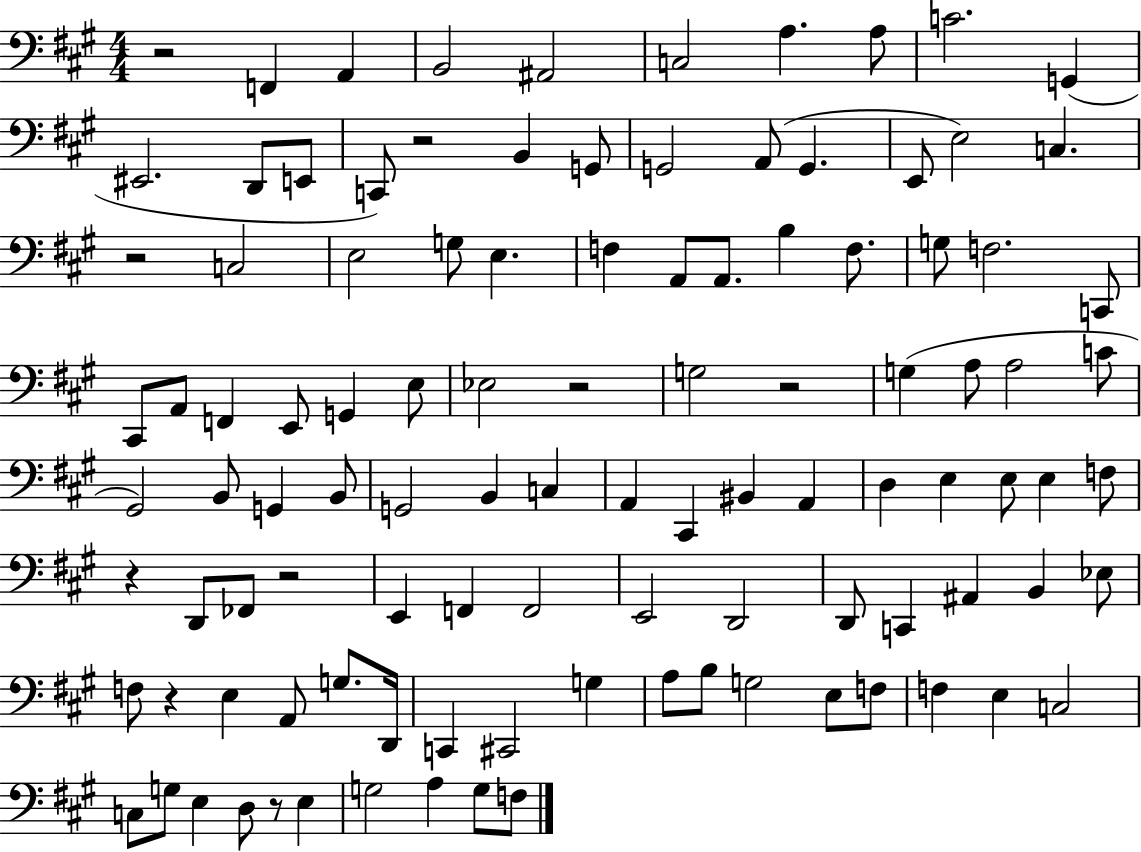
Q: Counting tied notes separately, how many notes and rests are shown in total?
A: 107